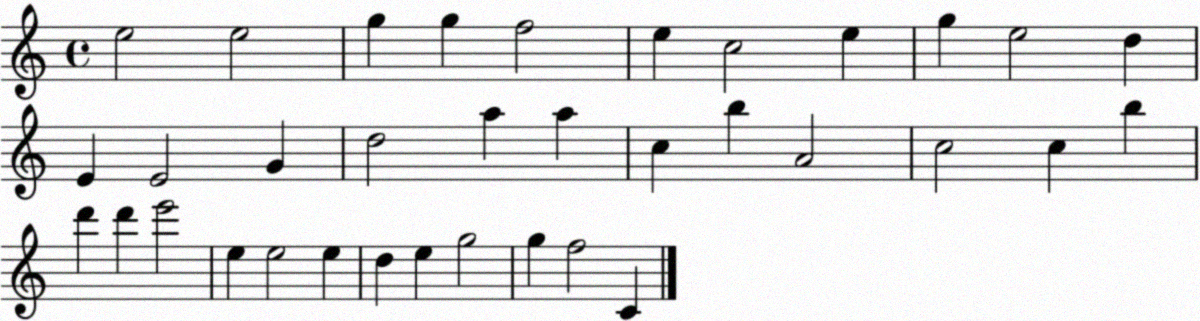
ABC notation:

X:1
T:
M:C
L:1/8
K:C
e4 e4 | g2 g2 f4 | e2 c4 e2 | g2 e4 d2 |
E2 E4 G2 | d4 a2 a2 | c2 b2 A4 | c4 c2 b2 |
d'2 d'2 e'4 | e2 e4 e2 | d2 e2 g4 | g2 f4 C2 |]